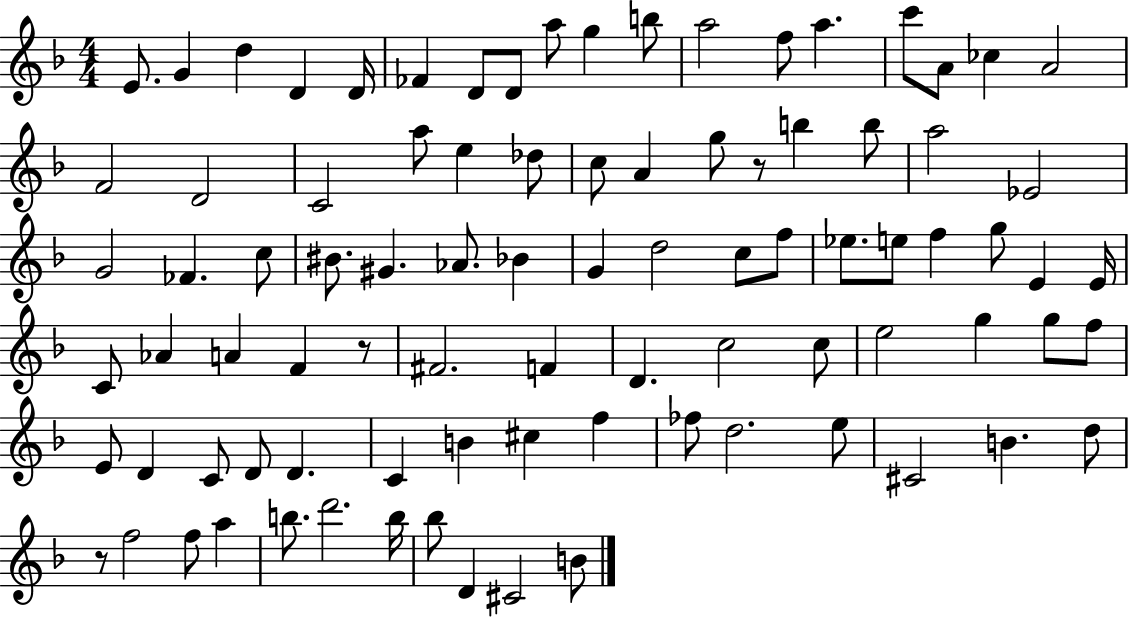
X:1
T:
M:4/4
L:1/8
K:F
E3/2 G2 d2 D2 D/2 | _F2 D D a g2 =b | a4 f a3 | c' A _c2 A4 |
F4 D4 | C4 a e2 _d | c A2 g z =b2 =b | a4 _E4 |
G4 _F3 c | ^B3/2 ^G3 _A3/2 _B2 | G2 d4 c f | _e3/2 =e f2 g =E2 =E/2 |
C _A2 =A2 F2 z | ^F6 =F2 | D3 c4 c | e4 g2 g f |
E D2 C D D3 | C2 =B2 ^c2 f2 | _f d6 e | ^C4 =B3 d |
z f4 f a2 | =b3/2 d'6 =b/2 | b D2 ^C4 =B |]